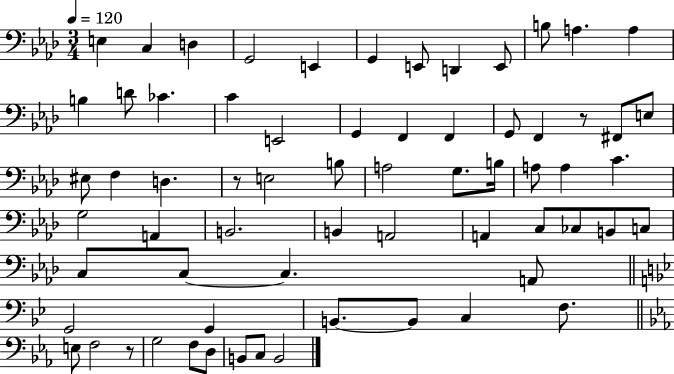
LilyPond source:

{
  \clef bass
  \numericTimeSignature
  \time 3/4
  \key aes \major
  \tempo 4 = 120
  e4 c4 d4 | g,2 e,4 | g,4 e,8 d,4 e,8 | b8 a4. a4 | \break b4 d'8 ces'4. | c'4 e,2 | g,4 f,4 f,4 | g,8 f,4 r8 fis,8 e8 | \break eis8 f4 d4. | r8 e2 b8 | a2 g8. b16 | a8 a4 c'4. | \break g2 a,4 | b,2. | b,4 a,2 | a,4 c8 ces8 b,8 c8 | \break c8 c8~ c4. a,8 | \bar "||" \break \key bes \major g,2 g,4 | b,8.~ b,8 c4 f8. | \bar "||" \break \key c \minor e8 f2 r8 | g2 f8 d8 | b,8 c8 b,2 | \bar "|."
}